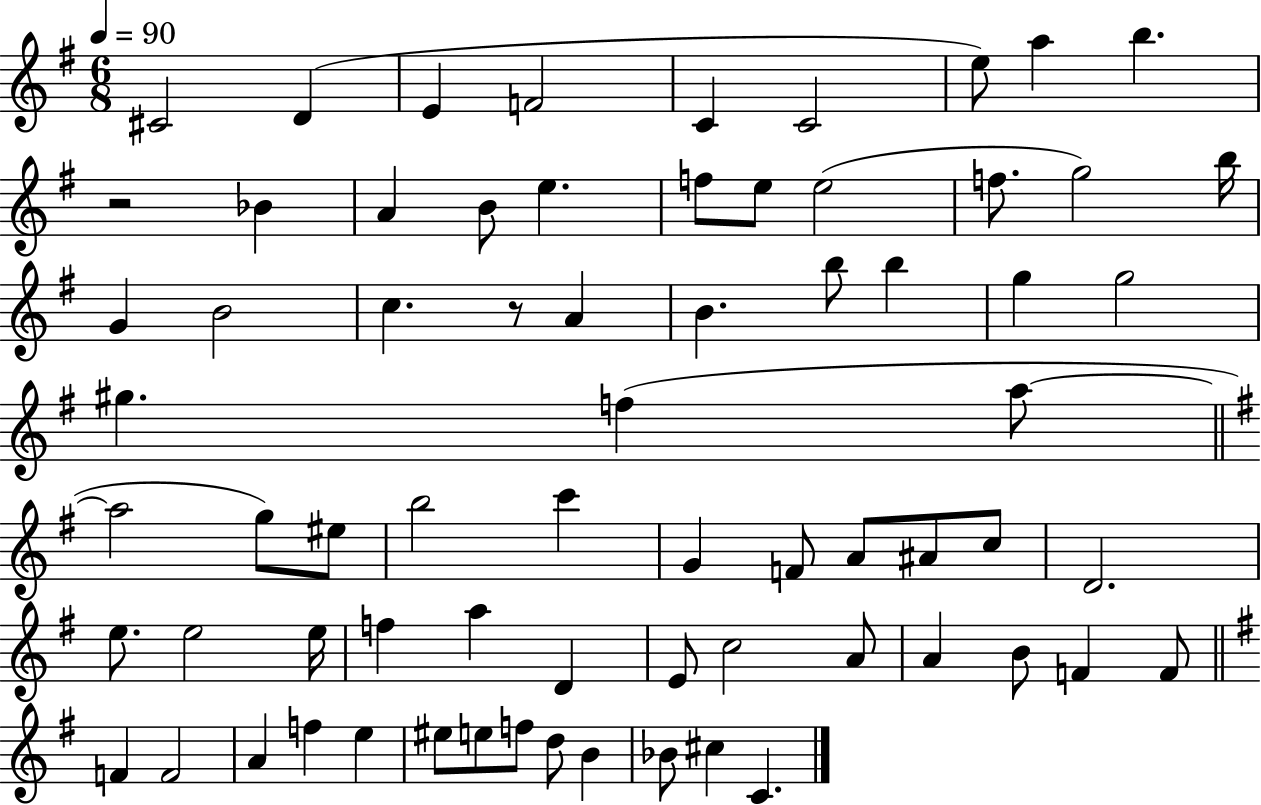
C#4/h D4/q E4/q F4/h C4/q C4/h E5/e A5/q B5/q. R/h Bb4/q A4/q B4/e E5/q. F5/e E5/e E5/h F5/e. G5/h B5/s G4/q B4/h C5/q. R/e A4/q B4/q. B5/e B5/q G5/q G5/h G#5/q. F5/q A5/e A5/h G5/e E#5/e B5/h C6/q G4/q F4/e A4/e A#4/e C5/e D4/h. E5/e. E5/h E5/s F5/q A5/q D4/q E4/e C5/h A4/e A4/q B4/e F4/q F4/e F4/q F4/h A4/q F5/q E5/q E#5/e E5/e F5/e D5/e B4/q Bb4/e C#5/q C4/q.